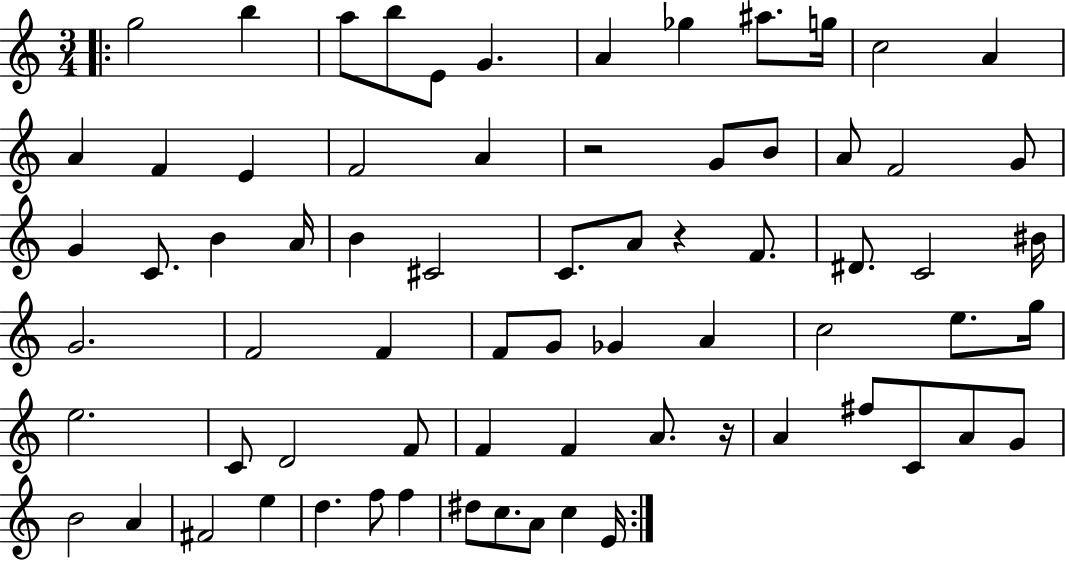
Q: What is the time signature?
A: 3/4